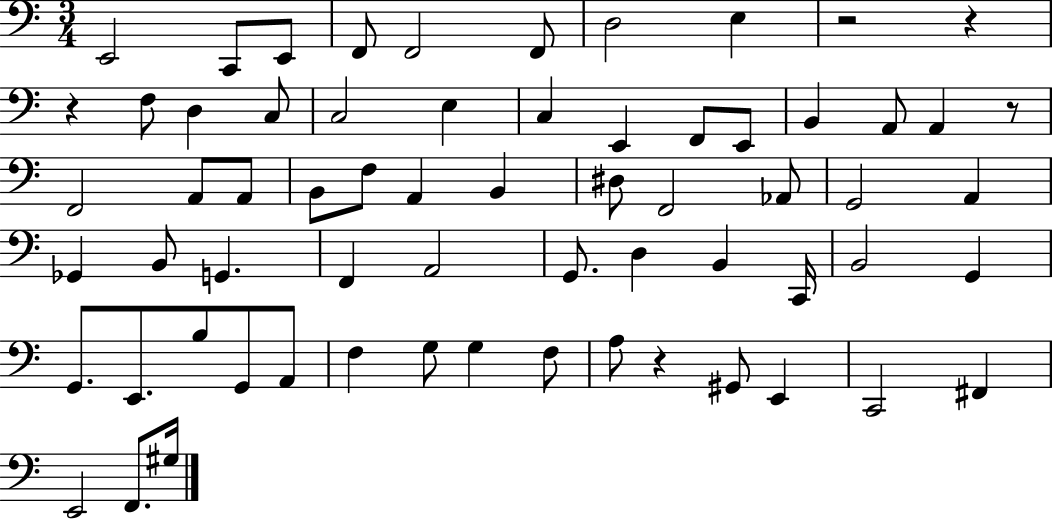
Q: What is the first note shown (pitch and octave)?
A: E2